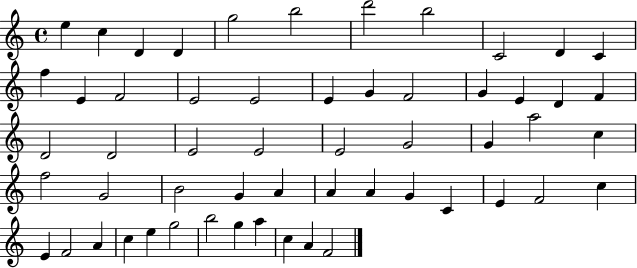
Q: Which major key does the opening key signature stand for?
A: C major